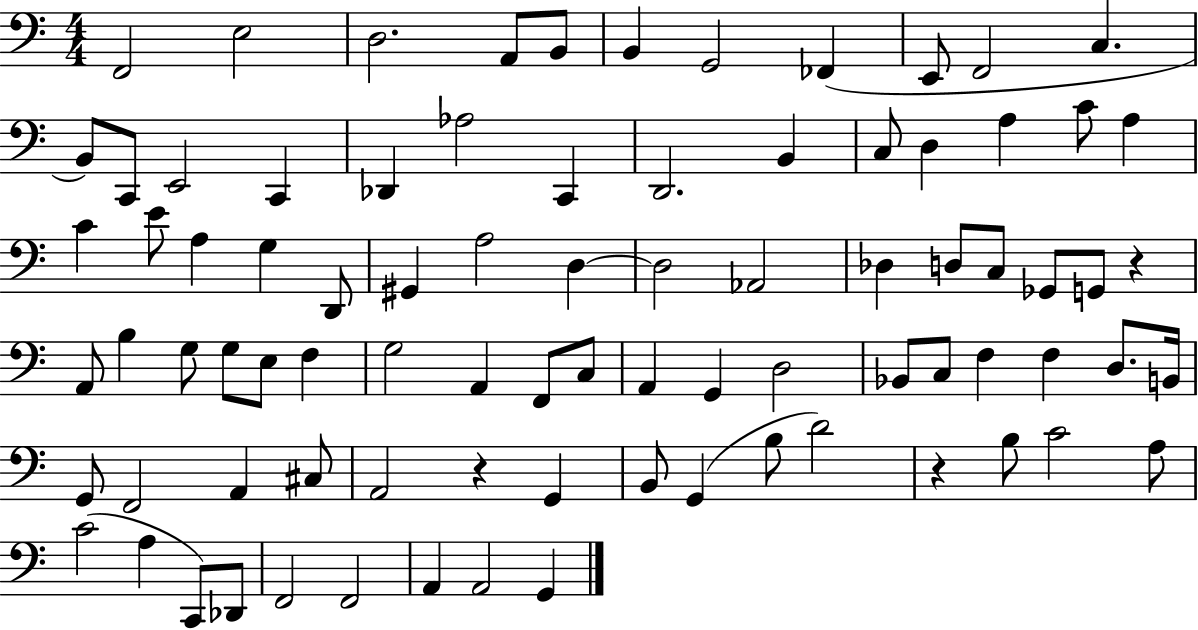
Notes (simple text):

F2/h E3/h D3/h. A2/e B2/e B2/q G2/h Fb2/q E2/e F2/h C3/q. B2/e C2/e E2/h C2/q Db2/q Ab3/h C2/q D2/h. B2/q C3/e D3/q A3/q C4/e A3/q C4/q E4/e A3/q G3/q D2/e G#2/q A3/h D3/q D3/h Ab2/h Db3/q D3/e C3/e Gb2/e G2/e R/q A2/e B3/q G3/e G3/e E3/e F3/q G3/h A2/q F2/e C3/e A2/q G2/q D3/h Bb2/e C3/e F3/q F3/q D3/e. B2/s G2/e F2/h A2/q C#3/e A2/h R/q G2/q B2/e G2/q B3/e D4/h R/q B3/e C4/h A3/e C4/h A3/q C2/e Db2/e F2/h F2/h A2/q A2/h G2/q